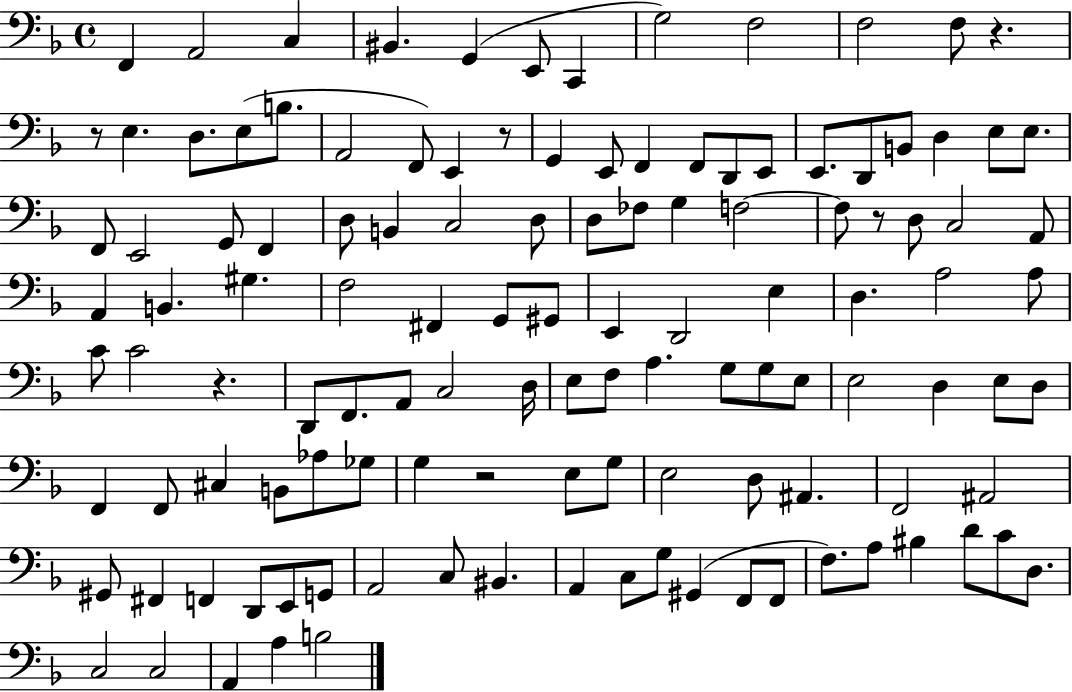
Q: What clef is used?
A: bass